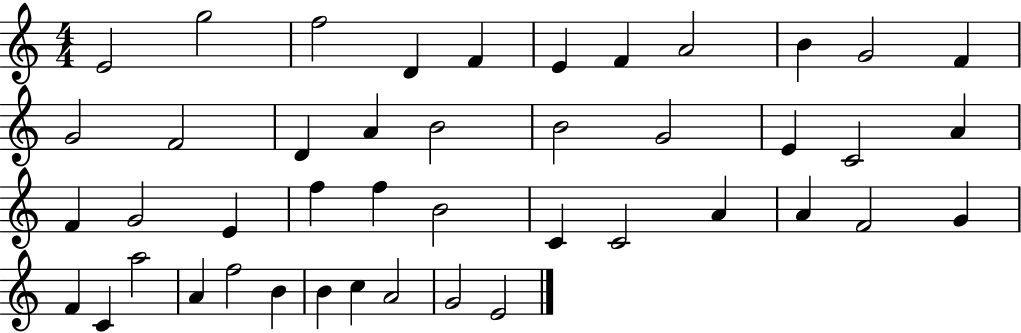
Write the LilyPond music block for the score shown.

{
  \clef treble
  \numericTimeSignature
  \time 4/4
  \key c \major
  e'2 g''2 | f''2 d'4 f'4 | e'4 f'4 a'2 | b'4 g'2 f'4 | \break g'2 f'2 | d'4 a'4 b'2 | b'2 g'2 | e'4 c'2 a'4 | \break f'4 g'2 e'4 | f''4 f''4 b'2 | c'4 c'2 a'4 | a'4 f'2 g'4 | \break f'4 c'4 a''2 | a'4 f''2 b'4 | b'4 c''4 a'2 | g'2 e'2 | \break \bar "|."
}